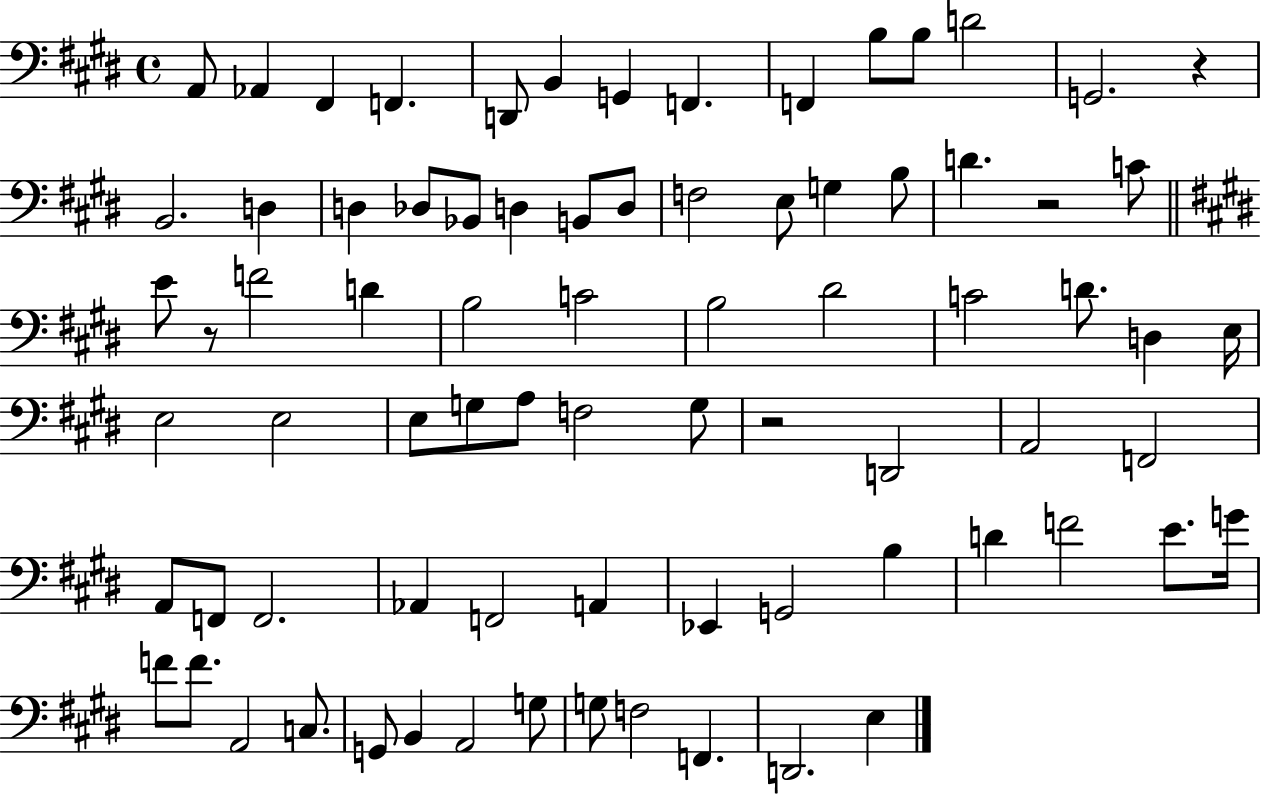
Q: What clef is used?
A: bass